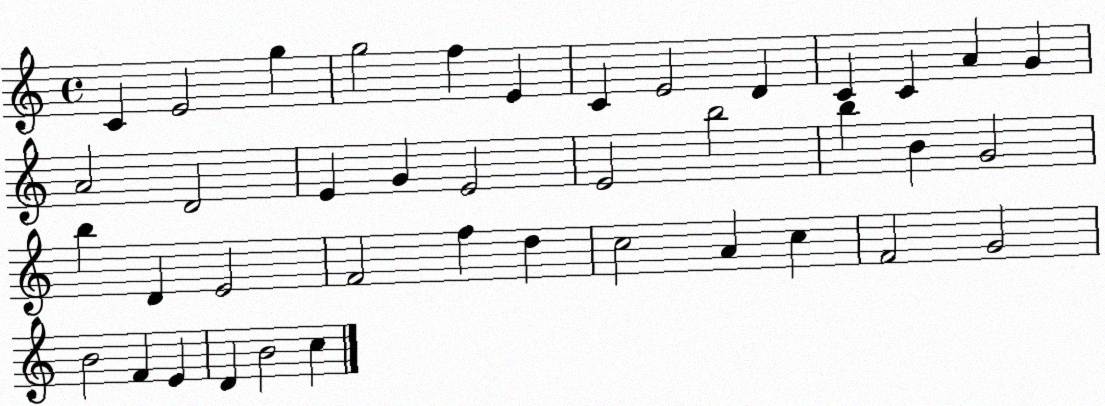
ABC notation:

X:1
T:
M:C
L:1/8
K:C
C2 E4 g2 | g4 f2 E2 | C2 E4 D2 | C2 C2 A2 G2 |
A4 D4 | E2 G2 E4 | E4 b4 | b2 B2 G4 |
b2 D2 E4 | F4 f2 d2 | c4 A2 c2 | F4 G4 |
B4 F2 E2 | D2 B4 c2 |]